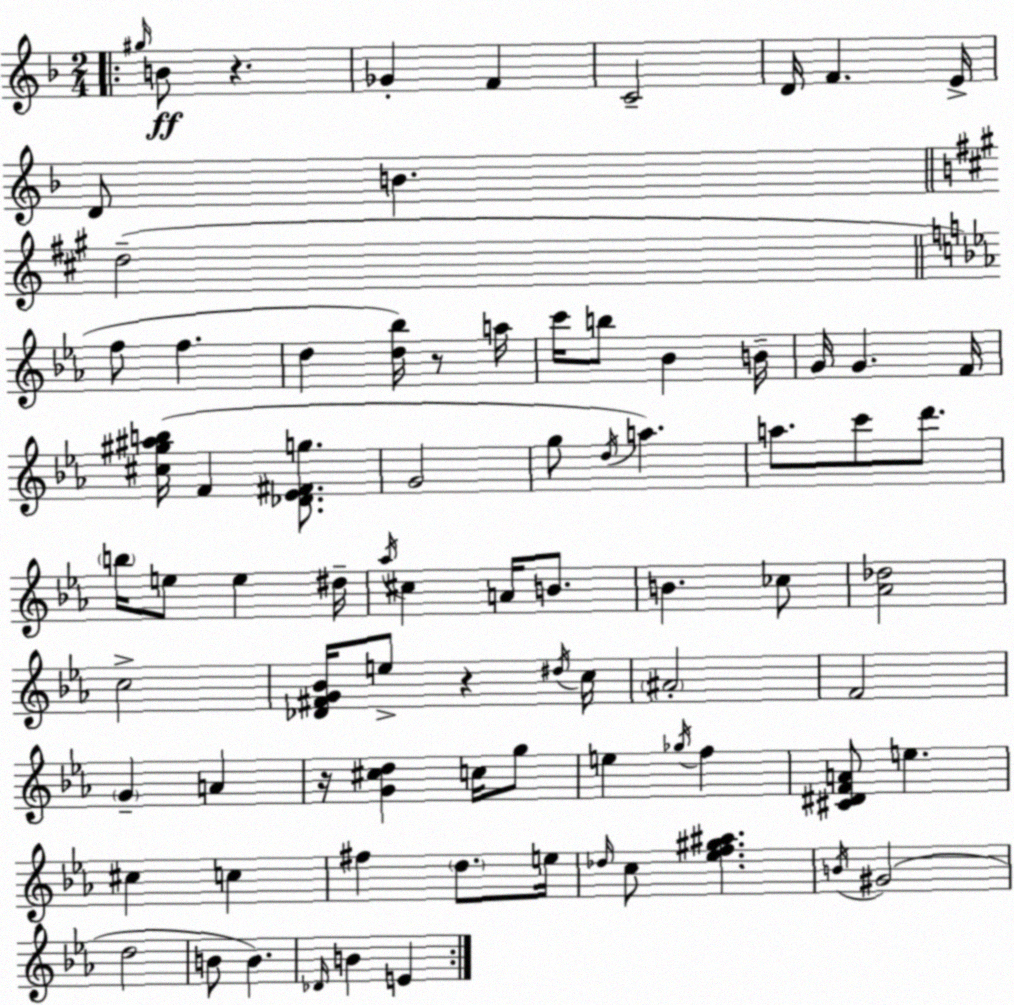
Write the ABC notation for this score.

X:1
T:
M:2/4
L:1/8
K:Dm
|: {^g/2} !ff!=B z3 | ._G2 F2 | !tenuto!C4 | D/2 F3 !accent!E/2 |
D =B3 ||
K:A
(!tenuto!d4 ||
K:Eb
f f3 | d2 [db]/2) z =a/2 | c'/2 =b _B2 !tenuto!=B/2 | G/2 G3 F/2 |
([^c^g^a=b]/2 F2 [_DE^F=g]3/2 | G4 | g {/d/2} =a3) | =a3/2 c' d'3/2 |
=b/2 =e =e2 !tenuto!^d/2 | {/a/2} ^c2 =A/2 =B3/2 | =B3 _c | [A_d]4 |
!accent!c4 | [_D^FGB]/2 !accent!=e z2 {/^d/2} c/2 | .^A4 | F4 |
!tenuto!G2 =A2 | z/2 [G^cd]2 =c/2 g | =e2 {/_g/2} f2 | [^C^DF=A] =e3 |
^c2 =c2 | ^f2 d3/2 =e/2 | {_d/2} c [ef^g^a]3 | {/=B/2} (^G4 |
d4 | =B =B3) | {_D/2} =B2 =E2 :|